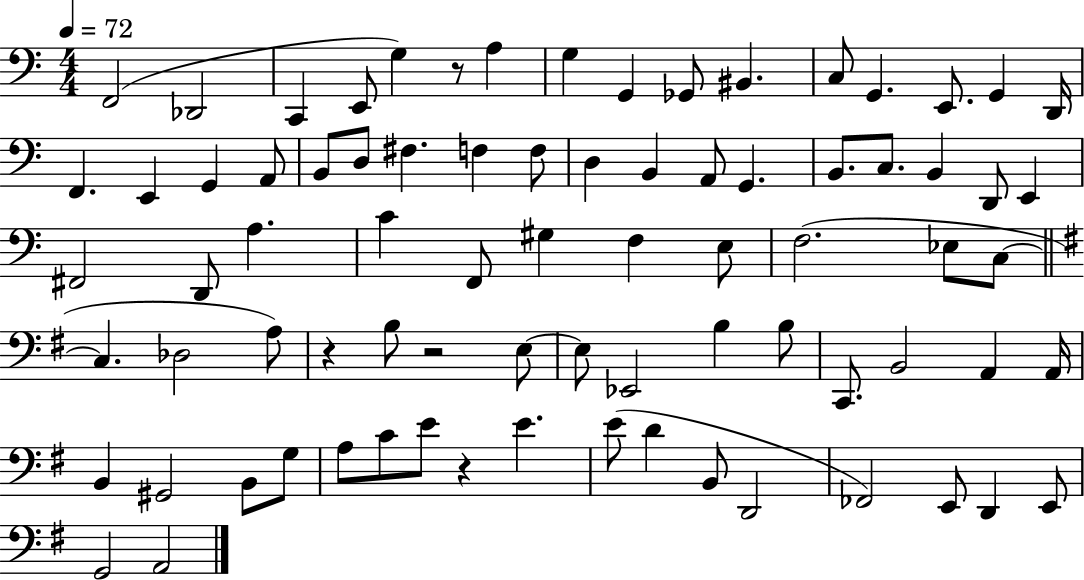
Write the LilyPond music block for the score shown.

{
  \clef bass
  \numericTimeSignature
  \time 4/4
  \key c \major
  \tempo 4 = 72
  f,2( des,2 | c,4 e,8 g4) r8 a4 | g4 g,4 ges,8 bis,4. | c8 g,4. e,8. g,4 d,16 | \break f,4. e,4 g,4 a,8 | b,8 d8 fis4. f4 f8 | d4 b,4 a,8 g,4. | b,8. c8. b,4 d,8 e,4 | \break fis,2 d,8 a4. | c'4 f,8 gis4 f4 e8 | f2.( ees8 c8~ | \bar "||" \break \key g \major c4. des2 a8) | r4 b8 r2 e8~ | e8 ees,2 b4 b8 | c,8. b,2 a,4 a,16 | \break b,4 gis,2 b,8 g8 | a8 c'8 e'8 r4 e'4. | e'8( d'4 b,8 d,2 | fes,2) e,8 d,4 e,8 | \break g,2 a,2 | \bar "|."
}